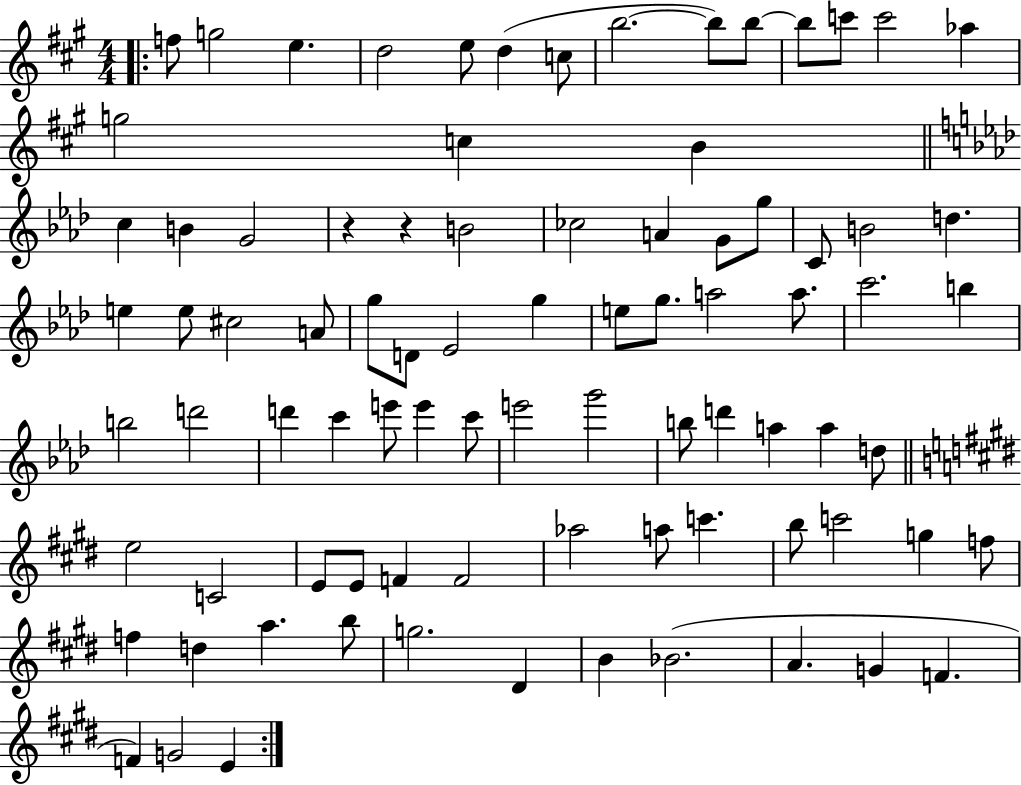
{
  \clef treble
  \numericTimeSignature
  \time 4/4
  \key a \major
  \repeat volta 2 { \bar ".|:" f''8 g''2 e''4. | d''2 e''8 d''4( c''8 | b''2.~ b''8) b''8~ | b''8 c'''8 c'''2 aes''4 | \break g''2 c''4 b'4 | \bar "||" \break \key aes \major c''4 b'4 g'2 | r4 r4 b'2 | ces''2 a'4 g'8 g''8 | c'8 b'2 d''4. | \break e''4 e''8 cis''2 a'8 | g''8 d'8 ees'2 g''4 | e''8 g''8. a''2 a''8. | c'''2. b''4 | \break b''2 d'''2 | d'''4 c'''4 e'''8 e'''4 c'''8 | e'''2 g'''2 | b''8 d'''4 a''4 a''4 d''8 | \break \bar "||" \break \key e \major e''2 c'2 | e'8 e'8 f'4 f'2 | aes''2 a''8 c'''4. | b''8 c'''2 g''4 f''8 | \break f''4 d''4 a''4. b''8 | g''2. dis'4 | b'4 bes'2.( | a'4. g'4 f'4. | \break f'4) g'2 e'4 | }
}